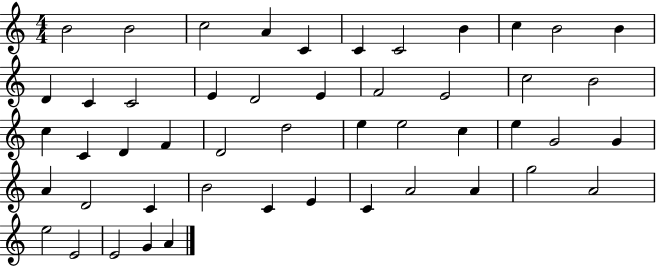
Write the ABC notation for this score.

X:1
T:
M:4/4
L:1/8
K:C
B4 B4 | c4 A2 C2 | C2 C4 B2 | c2 B4 B2 |
D2 C2 C4 | E2 D4 E2 | F4 E4 | c4 B4 |
c2 C2 D2 F2 | D4 d4 | e2 e4 c2 | e2 G4 G2 |
A2 D4 C2 | B4 C2 E2 | C2 A4 A2 | g4 A4 |
e4 E4 | E4 G2 A2 |]